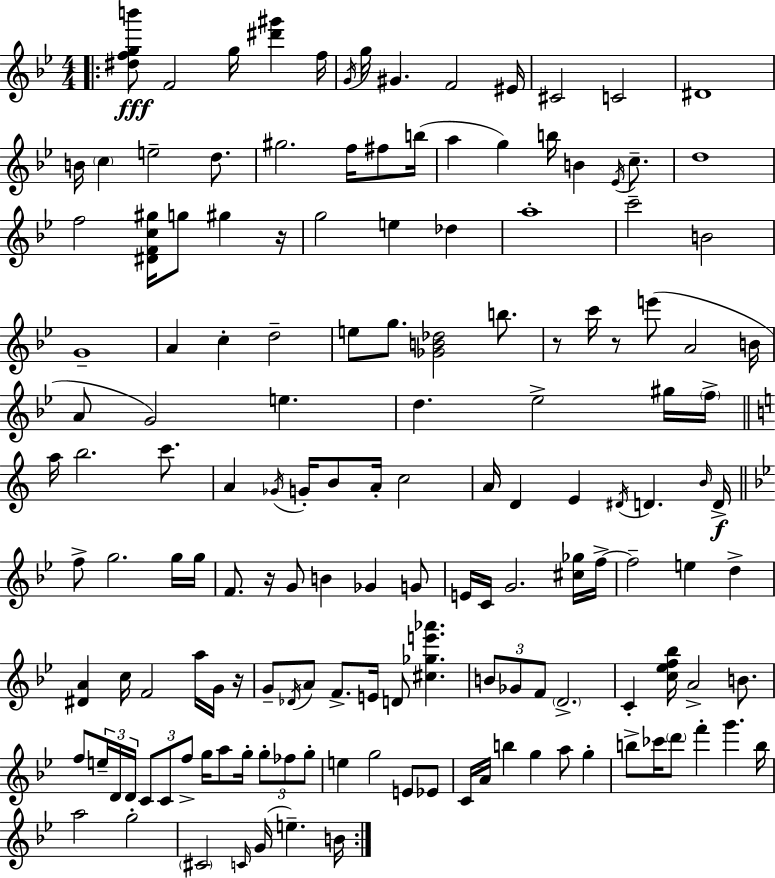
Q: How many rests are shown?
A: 5